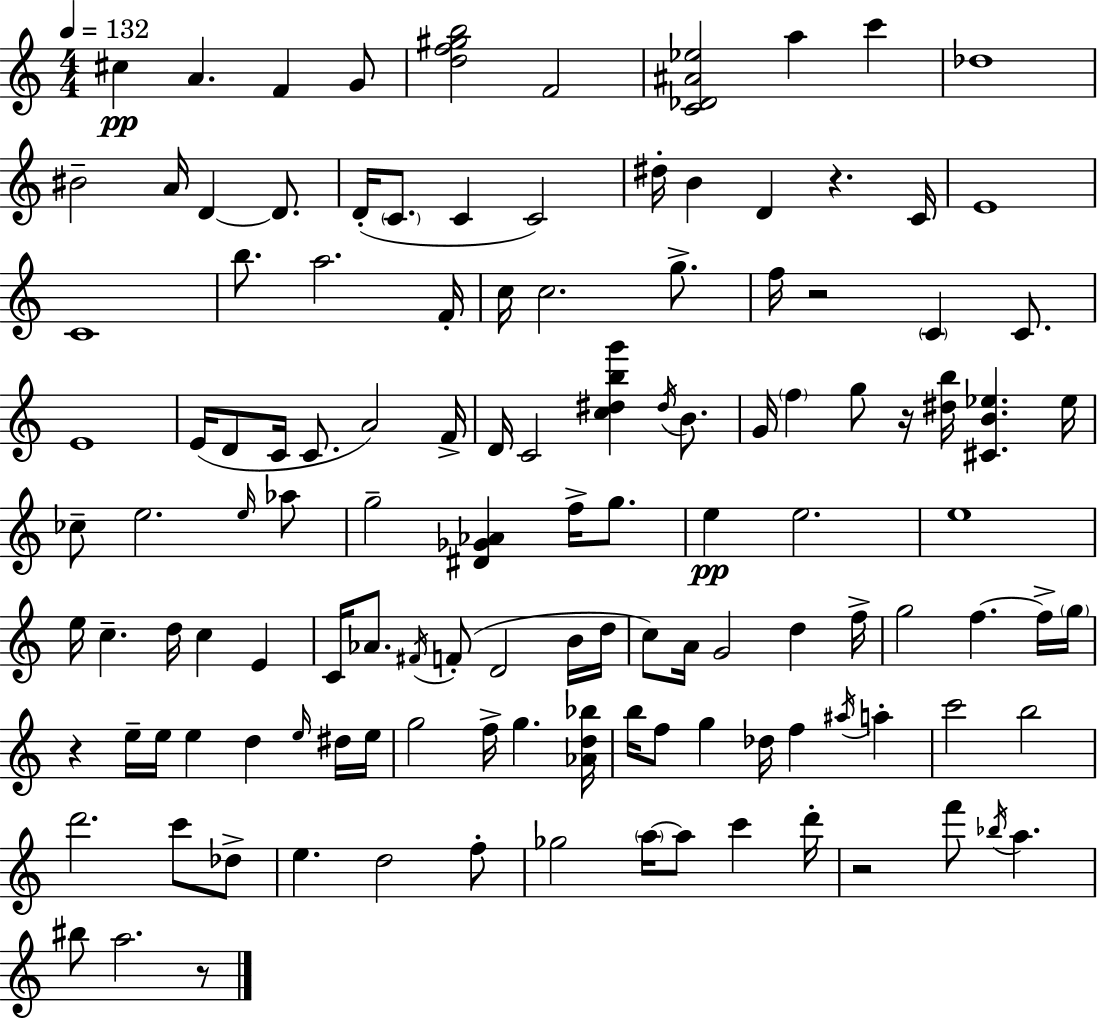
C#5/q A4/q. F4/q G4/e [D5,F5,G#5,B5]/h F4/h [C4,Db4,A#4,Eb5]/h A5/q C6/q Db5/w B#4/h A4/s D4/q D4/e. D4/s C4/e. C4/q C4/h D#5/s B4/q D4/q R/q. C4/s E4/w C4/w B5/e. A5/h. F4/s C5/s C5/h. G5/e. F5/s R/h C4/q C4/e. E4/w E4/s D4/e C4/s C4/e. A4/h F4/s D4/s C4/h [C5,D#5,B5,G6]/q {D#5/s} B4/e. G4/s F5/q G5/e R/s [D#5,B5]/s [C#4,B4,Eb5]/q. Eb5/s Cb5/e E5/h. {E5/s} Ab5/e G5/h [D#4,Gb4,Ab4]/q F5/s G5/e. E5/q E5/h. E5/w E5/s C5/q. D5/s C5/q E4/q C4/s Ab4/e. {F#4/s} F4/e D4/h B4/s D5/s C5/e A4/s G4/h D5/q F5/s G5/h F5/q. F5/s G5/s R/q E5/s E5/s E5/q D5/q {E5/s} D#5/s E5/s G5/h F5/s G5/q. [Ab4,D5,Bb5]/s B5/s F5/e G5/q Db5/s F5/q {A#5/s} A5/q C6/h B5/h D6/h. C6/e Db5/e E5/q. D5/h F5/e Gb5/h A5/s A5/e C6/q D6/s R/h F6/e {Bb5/s} A5/q. B#5/e A5/h. R/e